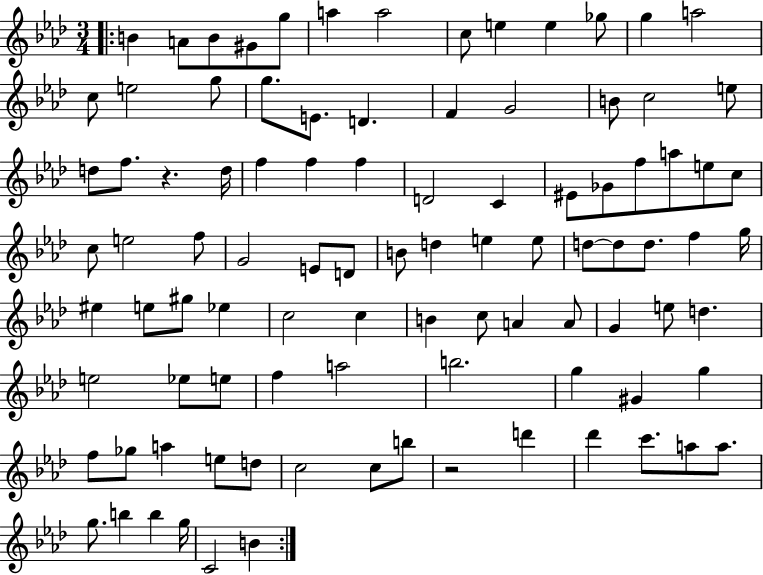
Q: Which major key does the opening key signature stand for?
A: Ab major